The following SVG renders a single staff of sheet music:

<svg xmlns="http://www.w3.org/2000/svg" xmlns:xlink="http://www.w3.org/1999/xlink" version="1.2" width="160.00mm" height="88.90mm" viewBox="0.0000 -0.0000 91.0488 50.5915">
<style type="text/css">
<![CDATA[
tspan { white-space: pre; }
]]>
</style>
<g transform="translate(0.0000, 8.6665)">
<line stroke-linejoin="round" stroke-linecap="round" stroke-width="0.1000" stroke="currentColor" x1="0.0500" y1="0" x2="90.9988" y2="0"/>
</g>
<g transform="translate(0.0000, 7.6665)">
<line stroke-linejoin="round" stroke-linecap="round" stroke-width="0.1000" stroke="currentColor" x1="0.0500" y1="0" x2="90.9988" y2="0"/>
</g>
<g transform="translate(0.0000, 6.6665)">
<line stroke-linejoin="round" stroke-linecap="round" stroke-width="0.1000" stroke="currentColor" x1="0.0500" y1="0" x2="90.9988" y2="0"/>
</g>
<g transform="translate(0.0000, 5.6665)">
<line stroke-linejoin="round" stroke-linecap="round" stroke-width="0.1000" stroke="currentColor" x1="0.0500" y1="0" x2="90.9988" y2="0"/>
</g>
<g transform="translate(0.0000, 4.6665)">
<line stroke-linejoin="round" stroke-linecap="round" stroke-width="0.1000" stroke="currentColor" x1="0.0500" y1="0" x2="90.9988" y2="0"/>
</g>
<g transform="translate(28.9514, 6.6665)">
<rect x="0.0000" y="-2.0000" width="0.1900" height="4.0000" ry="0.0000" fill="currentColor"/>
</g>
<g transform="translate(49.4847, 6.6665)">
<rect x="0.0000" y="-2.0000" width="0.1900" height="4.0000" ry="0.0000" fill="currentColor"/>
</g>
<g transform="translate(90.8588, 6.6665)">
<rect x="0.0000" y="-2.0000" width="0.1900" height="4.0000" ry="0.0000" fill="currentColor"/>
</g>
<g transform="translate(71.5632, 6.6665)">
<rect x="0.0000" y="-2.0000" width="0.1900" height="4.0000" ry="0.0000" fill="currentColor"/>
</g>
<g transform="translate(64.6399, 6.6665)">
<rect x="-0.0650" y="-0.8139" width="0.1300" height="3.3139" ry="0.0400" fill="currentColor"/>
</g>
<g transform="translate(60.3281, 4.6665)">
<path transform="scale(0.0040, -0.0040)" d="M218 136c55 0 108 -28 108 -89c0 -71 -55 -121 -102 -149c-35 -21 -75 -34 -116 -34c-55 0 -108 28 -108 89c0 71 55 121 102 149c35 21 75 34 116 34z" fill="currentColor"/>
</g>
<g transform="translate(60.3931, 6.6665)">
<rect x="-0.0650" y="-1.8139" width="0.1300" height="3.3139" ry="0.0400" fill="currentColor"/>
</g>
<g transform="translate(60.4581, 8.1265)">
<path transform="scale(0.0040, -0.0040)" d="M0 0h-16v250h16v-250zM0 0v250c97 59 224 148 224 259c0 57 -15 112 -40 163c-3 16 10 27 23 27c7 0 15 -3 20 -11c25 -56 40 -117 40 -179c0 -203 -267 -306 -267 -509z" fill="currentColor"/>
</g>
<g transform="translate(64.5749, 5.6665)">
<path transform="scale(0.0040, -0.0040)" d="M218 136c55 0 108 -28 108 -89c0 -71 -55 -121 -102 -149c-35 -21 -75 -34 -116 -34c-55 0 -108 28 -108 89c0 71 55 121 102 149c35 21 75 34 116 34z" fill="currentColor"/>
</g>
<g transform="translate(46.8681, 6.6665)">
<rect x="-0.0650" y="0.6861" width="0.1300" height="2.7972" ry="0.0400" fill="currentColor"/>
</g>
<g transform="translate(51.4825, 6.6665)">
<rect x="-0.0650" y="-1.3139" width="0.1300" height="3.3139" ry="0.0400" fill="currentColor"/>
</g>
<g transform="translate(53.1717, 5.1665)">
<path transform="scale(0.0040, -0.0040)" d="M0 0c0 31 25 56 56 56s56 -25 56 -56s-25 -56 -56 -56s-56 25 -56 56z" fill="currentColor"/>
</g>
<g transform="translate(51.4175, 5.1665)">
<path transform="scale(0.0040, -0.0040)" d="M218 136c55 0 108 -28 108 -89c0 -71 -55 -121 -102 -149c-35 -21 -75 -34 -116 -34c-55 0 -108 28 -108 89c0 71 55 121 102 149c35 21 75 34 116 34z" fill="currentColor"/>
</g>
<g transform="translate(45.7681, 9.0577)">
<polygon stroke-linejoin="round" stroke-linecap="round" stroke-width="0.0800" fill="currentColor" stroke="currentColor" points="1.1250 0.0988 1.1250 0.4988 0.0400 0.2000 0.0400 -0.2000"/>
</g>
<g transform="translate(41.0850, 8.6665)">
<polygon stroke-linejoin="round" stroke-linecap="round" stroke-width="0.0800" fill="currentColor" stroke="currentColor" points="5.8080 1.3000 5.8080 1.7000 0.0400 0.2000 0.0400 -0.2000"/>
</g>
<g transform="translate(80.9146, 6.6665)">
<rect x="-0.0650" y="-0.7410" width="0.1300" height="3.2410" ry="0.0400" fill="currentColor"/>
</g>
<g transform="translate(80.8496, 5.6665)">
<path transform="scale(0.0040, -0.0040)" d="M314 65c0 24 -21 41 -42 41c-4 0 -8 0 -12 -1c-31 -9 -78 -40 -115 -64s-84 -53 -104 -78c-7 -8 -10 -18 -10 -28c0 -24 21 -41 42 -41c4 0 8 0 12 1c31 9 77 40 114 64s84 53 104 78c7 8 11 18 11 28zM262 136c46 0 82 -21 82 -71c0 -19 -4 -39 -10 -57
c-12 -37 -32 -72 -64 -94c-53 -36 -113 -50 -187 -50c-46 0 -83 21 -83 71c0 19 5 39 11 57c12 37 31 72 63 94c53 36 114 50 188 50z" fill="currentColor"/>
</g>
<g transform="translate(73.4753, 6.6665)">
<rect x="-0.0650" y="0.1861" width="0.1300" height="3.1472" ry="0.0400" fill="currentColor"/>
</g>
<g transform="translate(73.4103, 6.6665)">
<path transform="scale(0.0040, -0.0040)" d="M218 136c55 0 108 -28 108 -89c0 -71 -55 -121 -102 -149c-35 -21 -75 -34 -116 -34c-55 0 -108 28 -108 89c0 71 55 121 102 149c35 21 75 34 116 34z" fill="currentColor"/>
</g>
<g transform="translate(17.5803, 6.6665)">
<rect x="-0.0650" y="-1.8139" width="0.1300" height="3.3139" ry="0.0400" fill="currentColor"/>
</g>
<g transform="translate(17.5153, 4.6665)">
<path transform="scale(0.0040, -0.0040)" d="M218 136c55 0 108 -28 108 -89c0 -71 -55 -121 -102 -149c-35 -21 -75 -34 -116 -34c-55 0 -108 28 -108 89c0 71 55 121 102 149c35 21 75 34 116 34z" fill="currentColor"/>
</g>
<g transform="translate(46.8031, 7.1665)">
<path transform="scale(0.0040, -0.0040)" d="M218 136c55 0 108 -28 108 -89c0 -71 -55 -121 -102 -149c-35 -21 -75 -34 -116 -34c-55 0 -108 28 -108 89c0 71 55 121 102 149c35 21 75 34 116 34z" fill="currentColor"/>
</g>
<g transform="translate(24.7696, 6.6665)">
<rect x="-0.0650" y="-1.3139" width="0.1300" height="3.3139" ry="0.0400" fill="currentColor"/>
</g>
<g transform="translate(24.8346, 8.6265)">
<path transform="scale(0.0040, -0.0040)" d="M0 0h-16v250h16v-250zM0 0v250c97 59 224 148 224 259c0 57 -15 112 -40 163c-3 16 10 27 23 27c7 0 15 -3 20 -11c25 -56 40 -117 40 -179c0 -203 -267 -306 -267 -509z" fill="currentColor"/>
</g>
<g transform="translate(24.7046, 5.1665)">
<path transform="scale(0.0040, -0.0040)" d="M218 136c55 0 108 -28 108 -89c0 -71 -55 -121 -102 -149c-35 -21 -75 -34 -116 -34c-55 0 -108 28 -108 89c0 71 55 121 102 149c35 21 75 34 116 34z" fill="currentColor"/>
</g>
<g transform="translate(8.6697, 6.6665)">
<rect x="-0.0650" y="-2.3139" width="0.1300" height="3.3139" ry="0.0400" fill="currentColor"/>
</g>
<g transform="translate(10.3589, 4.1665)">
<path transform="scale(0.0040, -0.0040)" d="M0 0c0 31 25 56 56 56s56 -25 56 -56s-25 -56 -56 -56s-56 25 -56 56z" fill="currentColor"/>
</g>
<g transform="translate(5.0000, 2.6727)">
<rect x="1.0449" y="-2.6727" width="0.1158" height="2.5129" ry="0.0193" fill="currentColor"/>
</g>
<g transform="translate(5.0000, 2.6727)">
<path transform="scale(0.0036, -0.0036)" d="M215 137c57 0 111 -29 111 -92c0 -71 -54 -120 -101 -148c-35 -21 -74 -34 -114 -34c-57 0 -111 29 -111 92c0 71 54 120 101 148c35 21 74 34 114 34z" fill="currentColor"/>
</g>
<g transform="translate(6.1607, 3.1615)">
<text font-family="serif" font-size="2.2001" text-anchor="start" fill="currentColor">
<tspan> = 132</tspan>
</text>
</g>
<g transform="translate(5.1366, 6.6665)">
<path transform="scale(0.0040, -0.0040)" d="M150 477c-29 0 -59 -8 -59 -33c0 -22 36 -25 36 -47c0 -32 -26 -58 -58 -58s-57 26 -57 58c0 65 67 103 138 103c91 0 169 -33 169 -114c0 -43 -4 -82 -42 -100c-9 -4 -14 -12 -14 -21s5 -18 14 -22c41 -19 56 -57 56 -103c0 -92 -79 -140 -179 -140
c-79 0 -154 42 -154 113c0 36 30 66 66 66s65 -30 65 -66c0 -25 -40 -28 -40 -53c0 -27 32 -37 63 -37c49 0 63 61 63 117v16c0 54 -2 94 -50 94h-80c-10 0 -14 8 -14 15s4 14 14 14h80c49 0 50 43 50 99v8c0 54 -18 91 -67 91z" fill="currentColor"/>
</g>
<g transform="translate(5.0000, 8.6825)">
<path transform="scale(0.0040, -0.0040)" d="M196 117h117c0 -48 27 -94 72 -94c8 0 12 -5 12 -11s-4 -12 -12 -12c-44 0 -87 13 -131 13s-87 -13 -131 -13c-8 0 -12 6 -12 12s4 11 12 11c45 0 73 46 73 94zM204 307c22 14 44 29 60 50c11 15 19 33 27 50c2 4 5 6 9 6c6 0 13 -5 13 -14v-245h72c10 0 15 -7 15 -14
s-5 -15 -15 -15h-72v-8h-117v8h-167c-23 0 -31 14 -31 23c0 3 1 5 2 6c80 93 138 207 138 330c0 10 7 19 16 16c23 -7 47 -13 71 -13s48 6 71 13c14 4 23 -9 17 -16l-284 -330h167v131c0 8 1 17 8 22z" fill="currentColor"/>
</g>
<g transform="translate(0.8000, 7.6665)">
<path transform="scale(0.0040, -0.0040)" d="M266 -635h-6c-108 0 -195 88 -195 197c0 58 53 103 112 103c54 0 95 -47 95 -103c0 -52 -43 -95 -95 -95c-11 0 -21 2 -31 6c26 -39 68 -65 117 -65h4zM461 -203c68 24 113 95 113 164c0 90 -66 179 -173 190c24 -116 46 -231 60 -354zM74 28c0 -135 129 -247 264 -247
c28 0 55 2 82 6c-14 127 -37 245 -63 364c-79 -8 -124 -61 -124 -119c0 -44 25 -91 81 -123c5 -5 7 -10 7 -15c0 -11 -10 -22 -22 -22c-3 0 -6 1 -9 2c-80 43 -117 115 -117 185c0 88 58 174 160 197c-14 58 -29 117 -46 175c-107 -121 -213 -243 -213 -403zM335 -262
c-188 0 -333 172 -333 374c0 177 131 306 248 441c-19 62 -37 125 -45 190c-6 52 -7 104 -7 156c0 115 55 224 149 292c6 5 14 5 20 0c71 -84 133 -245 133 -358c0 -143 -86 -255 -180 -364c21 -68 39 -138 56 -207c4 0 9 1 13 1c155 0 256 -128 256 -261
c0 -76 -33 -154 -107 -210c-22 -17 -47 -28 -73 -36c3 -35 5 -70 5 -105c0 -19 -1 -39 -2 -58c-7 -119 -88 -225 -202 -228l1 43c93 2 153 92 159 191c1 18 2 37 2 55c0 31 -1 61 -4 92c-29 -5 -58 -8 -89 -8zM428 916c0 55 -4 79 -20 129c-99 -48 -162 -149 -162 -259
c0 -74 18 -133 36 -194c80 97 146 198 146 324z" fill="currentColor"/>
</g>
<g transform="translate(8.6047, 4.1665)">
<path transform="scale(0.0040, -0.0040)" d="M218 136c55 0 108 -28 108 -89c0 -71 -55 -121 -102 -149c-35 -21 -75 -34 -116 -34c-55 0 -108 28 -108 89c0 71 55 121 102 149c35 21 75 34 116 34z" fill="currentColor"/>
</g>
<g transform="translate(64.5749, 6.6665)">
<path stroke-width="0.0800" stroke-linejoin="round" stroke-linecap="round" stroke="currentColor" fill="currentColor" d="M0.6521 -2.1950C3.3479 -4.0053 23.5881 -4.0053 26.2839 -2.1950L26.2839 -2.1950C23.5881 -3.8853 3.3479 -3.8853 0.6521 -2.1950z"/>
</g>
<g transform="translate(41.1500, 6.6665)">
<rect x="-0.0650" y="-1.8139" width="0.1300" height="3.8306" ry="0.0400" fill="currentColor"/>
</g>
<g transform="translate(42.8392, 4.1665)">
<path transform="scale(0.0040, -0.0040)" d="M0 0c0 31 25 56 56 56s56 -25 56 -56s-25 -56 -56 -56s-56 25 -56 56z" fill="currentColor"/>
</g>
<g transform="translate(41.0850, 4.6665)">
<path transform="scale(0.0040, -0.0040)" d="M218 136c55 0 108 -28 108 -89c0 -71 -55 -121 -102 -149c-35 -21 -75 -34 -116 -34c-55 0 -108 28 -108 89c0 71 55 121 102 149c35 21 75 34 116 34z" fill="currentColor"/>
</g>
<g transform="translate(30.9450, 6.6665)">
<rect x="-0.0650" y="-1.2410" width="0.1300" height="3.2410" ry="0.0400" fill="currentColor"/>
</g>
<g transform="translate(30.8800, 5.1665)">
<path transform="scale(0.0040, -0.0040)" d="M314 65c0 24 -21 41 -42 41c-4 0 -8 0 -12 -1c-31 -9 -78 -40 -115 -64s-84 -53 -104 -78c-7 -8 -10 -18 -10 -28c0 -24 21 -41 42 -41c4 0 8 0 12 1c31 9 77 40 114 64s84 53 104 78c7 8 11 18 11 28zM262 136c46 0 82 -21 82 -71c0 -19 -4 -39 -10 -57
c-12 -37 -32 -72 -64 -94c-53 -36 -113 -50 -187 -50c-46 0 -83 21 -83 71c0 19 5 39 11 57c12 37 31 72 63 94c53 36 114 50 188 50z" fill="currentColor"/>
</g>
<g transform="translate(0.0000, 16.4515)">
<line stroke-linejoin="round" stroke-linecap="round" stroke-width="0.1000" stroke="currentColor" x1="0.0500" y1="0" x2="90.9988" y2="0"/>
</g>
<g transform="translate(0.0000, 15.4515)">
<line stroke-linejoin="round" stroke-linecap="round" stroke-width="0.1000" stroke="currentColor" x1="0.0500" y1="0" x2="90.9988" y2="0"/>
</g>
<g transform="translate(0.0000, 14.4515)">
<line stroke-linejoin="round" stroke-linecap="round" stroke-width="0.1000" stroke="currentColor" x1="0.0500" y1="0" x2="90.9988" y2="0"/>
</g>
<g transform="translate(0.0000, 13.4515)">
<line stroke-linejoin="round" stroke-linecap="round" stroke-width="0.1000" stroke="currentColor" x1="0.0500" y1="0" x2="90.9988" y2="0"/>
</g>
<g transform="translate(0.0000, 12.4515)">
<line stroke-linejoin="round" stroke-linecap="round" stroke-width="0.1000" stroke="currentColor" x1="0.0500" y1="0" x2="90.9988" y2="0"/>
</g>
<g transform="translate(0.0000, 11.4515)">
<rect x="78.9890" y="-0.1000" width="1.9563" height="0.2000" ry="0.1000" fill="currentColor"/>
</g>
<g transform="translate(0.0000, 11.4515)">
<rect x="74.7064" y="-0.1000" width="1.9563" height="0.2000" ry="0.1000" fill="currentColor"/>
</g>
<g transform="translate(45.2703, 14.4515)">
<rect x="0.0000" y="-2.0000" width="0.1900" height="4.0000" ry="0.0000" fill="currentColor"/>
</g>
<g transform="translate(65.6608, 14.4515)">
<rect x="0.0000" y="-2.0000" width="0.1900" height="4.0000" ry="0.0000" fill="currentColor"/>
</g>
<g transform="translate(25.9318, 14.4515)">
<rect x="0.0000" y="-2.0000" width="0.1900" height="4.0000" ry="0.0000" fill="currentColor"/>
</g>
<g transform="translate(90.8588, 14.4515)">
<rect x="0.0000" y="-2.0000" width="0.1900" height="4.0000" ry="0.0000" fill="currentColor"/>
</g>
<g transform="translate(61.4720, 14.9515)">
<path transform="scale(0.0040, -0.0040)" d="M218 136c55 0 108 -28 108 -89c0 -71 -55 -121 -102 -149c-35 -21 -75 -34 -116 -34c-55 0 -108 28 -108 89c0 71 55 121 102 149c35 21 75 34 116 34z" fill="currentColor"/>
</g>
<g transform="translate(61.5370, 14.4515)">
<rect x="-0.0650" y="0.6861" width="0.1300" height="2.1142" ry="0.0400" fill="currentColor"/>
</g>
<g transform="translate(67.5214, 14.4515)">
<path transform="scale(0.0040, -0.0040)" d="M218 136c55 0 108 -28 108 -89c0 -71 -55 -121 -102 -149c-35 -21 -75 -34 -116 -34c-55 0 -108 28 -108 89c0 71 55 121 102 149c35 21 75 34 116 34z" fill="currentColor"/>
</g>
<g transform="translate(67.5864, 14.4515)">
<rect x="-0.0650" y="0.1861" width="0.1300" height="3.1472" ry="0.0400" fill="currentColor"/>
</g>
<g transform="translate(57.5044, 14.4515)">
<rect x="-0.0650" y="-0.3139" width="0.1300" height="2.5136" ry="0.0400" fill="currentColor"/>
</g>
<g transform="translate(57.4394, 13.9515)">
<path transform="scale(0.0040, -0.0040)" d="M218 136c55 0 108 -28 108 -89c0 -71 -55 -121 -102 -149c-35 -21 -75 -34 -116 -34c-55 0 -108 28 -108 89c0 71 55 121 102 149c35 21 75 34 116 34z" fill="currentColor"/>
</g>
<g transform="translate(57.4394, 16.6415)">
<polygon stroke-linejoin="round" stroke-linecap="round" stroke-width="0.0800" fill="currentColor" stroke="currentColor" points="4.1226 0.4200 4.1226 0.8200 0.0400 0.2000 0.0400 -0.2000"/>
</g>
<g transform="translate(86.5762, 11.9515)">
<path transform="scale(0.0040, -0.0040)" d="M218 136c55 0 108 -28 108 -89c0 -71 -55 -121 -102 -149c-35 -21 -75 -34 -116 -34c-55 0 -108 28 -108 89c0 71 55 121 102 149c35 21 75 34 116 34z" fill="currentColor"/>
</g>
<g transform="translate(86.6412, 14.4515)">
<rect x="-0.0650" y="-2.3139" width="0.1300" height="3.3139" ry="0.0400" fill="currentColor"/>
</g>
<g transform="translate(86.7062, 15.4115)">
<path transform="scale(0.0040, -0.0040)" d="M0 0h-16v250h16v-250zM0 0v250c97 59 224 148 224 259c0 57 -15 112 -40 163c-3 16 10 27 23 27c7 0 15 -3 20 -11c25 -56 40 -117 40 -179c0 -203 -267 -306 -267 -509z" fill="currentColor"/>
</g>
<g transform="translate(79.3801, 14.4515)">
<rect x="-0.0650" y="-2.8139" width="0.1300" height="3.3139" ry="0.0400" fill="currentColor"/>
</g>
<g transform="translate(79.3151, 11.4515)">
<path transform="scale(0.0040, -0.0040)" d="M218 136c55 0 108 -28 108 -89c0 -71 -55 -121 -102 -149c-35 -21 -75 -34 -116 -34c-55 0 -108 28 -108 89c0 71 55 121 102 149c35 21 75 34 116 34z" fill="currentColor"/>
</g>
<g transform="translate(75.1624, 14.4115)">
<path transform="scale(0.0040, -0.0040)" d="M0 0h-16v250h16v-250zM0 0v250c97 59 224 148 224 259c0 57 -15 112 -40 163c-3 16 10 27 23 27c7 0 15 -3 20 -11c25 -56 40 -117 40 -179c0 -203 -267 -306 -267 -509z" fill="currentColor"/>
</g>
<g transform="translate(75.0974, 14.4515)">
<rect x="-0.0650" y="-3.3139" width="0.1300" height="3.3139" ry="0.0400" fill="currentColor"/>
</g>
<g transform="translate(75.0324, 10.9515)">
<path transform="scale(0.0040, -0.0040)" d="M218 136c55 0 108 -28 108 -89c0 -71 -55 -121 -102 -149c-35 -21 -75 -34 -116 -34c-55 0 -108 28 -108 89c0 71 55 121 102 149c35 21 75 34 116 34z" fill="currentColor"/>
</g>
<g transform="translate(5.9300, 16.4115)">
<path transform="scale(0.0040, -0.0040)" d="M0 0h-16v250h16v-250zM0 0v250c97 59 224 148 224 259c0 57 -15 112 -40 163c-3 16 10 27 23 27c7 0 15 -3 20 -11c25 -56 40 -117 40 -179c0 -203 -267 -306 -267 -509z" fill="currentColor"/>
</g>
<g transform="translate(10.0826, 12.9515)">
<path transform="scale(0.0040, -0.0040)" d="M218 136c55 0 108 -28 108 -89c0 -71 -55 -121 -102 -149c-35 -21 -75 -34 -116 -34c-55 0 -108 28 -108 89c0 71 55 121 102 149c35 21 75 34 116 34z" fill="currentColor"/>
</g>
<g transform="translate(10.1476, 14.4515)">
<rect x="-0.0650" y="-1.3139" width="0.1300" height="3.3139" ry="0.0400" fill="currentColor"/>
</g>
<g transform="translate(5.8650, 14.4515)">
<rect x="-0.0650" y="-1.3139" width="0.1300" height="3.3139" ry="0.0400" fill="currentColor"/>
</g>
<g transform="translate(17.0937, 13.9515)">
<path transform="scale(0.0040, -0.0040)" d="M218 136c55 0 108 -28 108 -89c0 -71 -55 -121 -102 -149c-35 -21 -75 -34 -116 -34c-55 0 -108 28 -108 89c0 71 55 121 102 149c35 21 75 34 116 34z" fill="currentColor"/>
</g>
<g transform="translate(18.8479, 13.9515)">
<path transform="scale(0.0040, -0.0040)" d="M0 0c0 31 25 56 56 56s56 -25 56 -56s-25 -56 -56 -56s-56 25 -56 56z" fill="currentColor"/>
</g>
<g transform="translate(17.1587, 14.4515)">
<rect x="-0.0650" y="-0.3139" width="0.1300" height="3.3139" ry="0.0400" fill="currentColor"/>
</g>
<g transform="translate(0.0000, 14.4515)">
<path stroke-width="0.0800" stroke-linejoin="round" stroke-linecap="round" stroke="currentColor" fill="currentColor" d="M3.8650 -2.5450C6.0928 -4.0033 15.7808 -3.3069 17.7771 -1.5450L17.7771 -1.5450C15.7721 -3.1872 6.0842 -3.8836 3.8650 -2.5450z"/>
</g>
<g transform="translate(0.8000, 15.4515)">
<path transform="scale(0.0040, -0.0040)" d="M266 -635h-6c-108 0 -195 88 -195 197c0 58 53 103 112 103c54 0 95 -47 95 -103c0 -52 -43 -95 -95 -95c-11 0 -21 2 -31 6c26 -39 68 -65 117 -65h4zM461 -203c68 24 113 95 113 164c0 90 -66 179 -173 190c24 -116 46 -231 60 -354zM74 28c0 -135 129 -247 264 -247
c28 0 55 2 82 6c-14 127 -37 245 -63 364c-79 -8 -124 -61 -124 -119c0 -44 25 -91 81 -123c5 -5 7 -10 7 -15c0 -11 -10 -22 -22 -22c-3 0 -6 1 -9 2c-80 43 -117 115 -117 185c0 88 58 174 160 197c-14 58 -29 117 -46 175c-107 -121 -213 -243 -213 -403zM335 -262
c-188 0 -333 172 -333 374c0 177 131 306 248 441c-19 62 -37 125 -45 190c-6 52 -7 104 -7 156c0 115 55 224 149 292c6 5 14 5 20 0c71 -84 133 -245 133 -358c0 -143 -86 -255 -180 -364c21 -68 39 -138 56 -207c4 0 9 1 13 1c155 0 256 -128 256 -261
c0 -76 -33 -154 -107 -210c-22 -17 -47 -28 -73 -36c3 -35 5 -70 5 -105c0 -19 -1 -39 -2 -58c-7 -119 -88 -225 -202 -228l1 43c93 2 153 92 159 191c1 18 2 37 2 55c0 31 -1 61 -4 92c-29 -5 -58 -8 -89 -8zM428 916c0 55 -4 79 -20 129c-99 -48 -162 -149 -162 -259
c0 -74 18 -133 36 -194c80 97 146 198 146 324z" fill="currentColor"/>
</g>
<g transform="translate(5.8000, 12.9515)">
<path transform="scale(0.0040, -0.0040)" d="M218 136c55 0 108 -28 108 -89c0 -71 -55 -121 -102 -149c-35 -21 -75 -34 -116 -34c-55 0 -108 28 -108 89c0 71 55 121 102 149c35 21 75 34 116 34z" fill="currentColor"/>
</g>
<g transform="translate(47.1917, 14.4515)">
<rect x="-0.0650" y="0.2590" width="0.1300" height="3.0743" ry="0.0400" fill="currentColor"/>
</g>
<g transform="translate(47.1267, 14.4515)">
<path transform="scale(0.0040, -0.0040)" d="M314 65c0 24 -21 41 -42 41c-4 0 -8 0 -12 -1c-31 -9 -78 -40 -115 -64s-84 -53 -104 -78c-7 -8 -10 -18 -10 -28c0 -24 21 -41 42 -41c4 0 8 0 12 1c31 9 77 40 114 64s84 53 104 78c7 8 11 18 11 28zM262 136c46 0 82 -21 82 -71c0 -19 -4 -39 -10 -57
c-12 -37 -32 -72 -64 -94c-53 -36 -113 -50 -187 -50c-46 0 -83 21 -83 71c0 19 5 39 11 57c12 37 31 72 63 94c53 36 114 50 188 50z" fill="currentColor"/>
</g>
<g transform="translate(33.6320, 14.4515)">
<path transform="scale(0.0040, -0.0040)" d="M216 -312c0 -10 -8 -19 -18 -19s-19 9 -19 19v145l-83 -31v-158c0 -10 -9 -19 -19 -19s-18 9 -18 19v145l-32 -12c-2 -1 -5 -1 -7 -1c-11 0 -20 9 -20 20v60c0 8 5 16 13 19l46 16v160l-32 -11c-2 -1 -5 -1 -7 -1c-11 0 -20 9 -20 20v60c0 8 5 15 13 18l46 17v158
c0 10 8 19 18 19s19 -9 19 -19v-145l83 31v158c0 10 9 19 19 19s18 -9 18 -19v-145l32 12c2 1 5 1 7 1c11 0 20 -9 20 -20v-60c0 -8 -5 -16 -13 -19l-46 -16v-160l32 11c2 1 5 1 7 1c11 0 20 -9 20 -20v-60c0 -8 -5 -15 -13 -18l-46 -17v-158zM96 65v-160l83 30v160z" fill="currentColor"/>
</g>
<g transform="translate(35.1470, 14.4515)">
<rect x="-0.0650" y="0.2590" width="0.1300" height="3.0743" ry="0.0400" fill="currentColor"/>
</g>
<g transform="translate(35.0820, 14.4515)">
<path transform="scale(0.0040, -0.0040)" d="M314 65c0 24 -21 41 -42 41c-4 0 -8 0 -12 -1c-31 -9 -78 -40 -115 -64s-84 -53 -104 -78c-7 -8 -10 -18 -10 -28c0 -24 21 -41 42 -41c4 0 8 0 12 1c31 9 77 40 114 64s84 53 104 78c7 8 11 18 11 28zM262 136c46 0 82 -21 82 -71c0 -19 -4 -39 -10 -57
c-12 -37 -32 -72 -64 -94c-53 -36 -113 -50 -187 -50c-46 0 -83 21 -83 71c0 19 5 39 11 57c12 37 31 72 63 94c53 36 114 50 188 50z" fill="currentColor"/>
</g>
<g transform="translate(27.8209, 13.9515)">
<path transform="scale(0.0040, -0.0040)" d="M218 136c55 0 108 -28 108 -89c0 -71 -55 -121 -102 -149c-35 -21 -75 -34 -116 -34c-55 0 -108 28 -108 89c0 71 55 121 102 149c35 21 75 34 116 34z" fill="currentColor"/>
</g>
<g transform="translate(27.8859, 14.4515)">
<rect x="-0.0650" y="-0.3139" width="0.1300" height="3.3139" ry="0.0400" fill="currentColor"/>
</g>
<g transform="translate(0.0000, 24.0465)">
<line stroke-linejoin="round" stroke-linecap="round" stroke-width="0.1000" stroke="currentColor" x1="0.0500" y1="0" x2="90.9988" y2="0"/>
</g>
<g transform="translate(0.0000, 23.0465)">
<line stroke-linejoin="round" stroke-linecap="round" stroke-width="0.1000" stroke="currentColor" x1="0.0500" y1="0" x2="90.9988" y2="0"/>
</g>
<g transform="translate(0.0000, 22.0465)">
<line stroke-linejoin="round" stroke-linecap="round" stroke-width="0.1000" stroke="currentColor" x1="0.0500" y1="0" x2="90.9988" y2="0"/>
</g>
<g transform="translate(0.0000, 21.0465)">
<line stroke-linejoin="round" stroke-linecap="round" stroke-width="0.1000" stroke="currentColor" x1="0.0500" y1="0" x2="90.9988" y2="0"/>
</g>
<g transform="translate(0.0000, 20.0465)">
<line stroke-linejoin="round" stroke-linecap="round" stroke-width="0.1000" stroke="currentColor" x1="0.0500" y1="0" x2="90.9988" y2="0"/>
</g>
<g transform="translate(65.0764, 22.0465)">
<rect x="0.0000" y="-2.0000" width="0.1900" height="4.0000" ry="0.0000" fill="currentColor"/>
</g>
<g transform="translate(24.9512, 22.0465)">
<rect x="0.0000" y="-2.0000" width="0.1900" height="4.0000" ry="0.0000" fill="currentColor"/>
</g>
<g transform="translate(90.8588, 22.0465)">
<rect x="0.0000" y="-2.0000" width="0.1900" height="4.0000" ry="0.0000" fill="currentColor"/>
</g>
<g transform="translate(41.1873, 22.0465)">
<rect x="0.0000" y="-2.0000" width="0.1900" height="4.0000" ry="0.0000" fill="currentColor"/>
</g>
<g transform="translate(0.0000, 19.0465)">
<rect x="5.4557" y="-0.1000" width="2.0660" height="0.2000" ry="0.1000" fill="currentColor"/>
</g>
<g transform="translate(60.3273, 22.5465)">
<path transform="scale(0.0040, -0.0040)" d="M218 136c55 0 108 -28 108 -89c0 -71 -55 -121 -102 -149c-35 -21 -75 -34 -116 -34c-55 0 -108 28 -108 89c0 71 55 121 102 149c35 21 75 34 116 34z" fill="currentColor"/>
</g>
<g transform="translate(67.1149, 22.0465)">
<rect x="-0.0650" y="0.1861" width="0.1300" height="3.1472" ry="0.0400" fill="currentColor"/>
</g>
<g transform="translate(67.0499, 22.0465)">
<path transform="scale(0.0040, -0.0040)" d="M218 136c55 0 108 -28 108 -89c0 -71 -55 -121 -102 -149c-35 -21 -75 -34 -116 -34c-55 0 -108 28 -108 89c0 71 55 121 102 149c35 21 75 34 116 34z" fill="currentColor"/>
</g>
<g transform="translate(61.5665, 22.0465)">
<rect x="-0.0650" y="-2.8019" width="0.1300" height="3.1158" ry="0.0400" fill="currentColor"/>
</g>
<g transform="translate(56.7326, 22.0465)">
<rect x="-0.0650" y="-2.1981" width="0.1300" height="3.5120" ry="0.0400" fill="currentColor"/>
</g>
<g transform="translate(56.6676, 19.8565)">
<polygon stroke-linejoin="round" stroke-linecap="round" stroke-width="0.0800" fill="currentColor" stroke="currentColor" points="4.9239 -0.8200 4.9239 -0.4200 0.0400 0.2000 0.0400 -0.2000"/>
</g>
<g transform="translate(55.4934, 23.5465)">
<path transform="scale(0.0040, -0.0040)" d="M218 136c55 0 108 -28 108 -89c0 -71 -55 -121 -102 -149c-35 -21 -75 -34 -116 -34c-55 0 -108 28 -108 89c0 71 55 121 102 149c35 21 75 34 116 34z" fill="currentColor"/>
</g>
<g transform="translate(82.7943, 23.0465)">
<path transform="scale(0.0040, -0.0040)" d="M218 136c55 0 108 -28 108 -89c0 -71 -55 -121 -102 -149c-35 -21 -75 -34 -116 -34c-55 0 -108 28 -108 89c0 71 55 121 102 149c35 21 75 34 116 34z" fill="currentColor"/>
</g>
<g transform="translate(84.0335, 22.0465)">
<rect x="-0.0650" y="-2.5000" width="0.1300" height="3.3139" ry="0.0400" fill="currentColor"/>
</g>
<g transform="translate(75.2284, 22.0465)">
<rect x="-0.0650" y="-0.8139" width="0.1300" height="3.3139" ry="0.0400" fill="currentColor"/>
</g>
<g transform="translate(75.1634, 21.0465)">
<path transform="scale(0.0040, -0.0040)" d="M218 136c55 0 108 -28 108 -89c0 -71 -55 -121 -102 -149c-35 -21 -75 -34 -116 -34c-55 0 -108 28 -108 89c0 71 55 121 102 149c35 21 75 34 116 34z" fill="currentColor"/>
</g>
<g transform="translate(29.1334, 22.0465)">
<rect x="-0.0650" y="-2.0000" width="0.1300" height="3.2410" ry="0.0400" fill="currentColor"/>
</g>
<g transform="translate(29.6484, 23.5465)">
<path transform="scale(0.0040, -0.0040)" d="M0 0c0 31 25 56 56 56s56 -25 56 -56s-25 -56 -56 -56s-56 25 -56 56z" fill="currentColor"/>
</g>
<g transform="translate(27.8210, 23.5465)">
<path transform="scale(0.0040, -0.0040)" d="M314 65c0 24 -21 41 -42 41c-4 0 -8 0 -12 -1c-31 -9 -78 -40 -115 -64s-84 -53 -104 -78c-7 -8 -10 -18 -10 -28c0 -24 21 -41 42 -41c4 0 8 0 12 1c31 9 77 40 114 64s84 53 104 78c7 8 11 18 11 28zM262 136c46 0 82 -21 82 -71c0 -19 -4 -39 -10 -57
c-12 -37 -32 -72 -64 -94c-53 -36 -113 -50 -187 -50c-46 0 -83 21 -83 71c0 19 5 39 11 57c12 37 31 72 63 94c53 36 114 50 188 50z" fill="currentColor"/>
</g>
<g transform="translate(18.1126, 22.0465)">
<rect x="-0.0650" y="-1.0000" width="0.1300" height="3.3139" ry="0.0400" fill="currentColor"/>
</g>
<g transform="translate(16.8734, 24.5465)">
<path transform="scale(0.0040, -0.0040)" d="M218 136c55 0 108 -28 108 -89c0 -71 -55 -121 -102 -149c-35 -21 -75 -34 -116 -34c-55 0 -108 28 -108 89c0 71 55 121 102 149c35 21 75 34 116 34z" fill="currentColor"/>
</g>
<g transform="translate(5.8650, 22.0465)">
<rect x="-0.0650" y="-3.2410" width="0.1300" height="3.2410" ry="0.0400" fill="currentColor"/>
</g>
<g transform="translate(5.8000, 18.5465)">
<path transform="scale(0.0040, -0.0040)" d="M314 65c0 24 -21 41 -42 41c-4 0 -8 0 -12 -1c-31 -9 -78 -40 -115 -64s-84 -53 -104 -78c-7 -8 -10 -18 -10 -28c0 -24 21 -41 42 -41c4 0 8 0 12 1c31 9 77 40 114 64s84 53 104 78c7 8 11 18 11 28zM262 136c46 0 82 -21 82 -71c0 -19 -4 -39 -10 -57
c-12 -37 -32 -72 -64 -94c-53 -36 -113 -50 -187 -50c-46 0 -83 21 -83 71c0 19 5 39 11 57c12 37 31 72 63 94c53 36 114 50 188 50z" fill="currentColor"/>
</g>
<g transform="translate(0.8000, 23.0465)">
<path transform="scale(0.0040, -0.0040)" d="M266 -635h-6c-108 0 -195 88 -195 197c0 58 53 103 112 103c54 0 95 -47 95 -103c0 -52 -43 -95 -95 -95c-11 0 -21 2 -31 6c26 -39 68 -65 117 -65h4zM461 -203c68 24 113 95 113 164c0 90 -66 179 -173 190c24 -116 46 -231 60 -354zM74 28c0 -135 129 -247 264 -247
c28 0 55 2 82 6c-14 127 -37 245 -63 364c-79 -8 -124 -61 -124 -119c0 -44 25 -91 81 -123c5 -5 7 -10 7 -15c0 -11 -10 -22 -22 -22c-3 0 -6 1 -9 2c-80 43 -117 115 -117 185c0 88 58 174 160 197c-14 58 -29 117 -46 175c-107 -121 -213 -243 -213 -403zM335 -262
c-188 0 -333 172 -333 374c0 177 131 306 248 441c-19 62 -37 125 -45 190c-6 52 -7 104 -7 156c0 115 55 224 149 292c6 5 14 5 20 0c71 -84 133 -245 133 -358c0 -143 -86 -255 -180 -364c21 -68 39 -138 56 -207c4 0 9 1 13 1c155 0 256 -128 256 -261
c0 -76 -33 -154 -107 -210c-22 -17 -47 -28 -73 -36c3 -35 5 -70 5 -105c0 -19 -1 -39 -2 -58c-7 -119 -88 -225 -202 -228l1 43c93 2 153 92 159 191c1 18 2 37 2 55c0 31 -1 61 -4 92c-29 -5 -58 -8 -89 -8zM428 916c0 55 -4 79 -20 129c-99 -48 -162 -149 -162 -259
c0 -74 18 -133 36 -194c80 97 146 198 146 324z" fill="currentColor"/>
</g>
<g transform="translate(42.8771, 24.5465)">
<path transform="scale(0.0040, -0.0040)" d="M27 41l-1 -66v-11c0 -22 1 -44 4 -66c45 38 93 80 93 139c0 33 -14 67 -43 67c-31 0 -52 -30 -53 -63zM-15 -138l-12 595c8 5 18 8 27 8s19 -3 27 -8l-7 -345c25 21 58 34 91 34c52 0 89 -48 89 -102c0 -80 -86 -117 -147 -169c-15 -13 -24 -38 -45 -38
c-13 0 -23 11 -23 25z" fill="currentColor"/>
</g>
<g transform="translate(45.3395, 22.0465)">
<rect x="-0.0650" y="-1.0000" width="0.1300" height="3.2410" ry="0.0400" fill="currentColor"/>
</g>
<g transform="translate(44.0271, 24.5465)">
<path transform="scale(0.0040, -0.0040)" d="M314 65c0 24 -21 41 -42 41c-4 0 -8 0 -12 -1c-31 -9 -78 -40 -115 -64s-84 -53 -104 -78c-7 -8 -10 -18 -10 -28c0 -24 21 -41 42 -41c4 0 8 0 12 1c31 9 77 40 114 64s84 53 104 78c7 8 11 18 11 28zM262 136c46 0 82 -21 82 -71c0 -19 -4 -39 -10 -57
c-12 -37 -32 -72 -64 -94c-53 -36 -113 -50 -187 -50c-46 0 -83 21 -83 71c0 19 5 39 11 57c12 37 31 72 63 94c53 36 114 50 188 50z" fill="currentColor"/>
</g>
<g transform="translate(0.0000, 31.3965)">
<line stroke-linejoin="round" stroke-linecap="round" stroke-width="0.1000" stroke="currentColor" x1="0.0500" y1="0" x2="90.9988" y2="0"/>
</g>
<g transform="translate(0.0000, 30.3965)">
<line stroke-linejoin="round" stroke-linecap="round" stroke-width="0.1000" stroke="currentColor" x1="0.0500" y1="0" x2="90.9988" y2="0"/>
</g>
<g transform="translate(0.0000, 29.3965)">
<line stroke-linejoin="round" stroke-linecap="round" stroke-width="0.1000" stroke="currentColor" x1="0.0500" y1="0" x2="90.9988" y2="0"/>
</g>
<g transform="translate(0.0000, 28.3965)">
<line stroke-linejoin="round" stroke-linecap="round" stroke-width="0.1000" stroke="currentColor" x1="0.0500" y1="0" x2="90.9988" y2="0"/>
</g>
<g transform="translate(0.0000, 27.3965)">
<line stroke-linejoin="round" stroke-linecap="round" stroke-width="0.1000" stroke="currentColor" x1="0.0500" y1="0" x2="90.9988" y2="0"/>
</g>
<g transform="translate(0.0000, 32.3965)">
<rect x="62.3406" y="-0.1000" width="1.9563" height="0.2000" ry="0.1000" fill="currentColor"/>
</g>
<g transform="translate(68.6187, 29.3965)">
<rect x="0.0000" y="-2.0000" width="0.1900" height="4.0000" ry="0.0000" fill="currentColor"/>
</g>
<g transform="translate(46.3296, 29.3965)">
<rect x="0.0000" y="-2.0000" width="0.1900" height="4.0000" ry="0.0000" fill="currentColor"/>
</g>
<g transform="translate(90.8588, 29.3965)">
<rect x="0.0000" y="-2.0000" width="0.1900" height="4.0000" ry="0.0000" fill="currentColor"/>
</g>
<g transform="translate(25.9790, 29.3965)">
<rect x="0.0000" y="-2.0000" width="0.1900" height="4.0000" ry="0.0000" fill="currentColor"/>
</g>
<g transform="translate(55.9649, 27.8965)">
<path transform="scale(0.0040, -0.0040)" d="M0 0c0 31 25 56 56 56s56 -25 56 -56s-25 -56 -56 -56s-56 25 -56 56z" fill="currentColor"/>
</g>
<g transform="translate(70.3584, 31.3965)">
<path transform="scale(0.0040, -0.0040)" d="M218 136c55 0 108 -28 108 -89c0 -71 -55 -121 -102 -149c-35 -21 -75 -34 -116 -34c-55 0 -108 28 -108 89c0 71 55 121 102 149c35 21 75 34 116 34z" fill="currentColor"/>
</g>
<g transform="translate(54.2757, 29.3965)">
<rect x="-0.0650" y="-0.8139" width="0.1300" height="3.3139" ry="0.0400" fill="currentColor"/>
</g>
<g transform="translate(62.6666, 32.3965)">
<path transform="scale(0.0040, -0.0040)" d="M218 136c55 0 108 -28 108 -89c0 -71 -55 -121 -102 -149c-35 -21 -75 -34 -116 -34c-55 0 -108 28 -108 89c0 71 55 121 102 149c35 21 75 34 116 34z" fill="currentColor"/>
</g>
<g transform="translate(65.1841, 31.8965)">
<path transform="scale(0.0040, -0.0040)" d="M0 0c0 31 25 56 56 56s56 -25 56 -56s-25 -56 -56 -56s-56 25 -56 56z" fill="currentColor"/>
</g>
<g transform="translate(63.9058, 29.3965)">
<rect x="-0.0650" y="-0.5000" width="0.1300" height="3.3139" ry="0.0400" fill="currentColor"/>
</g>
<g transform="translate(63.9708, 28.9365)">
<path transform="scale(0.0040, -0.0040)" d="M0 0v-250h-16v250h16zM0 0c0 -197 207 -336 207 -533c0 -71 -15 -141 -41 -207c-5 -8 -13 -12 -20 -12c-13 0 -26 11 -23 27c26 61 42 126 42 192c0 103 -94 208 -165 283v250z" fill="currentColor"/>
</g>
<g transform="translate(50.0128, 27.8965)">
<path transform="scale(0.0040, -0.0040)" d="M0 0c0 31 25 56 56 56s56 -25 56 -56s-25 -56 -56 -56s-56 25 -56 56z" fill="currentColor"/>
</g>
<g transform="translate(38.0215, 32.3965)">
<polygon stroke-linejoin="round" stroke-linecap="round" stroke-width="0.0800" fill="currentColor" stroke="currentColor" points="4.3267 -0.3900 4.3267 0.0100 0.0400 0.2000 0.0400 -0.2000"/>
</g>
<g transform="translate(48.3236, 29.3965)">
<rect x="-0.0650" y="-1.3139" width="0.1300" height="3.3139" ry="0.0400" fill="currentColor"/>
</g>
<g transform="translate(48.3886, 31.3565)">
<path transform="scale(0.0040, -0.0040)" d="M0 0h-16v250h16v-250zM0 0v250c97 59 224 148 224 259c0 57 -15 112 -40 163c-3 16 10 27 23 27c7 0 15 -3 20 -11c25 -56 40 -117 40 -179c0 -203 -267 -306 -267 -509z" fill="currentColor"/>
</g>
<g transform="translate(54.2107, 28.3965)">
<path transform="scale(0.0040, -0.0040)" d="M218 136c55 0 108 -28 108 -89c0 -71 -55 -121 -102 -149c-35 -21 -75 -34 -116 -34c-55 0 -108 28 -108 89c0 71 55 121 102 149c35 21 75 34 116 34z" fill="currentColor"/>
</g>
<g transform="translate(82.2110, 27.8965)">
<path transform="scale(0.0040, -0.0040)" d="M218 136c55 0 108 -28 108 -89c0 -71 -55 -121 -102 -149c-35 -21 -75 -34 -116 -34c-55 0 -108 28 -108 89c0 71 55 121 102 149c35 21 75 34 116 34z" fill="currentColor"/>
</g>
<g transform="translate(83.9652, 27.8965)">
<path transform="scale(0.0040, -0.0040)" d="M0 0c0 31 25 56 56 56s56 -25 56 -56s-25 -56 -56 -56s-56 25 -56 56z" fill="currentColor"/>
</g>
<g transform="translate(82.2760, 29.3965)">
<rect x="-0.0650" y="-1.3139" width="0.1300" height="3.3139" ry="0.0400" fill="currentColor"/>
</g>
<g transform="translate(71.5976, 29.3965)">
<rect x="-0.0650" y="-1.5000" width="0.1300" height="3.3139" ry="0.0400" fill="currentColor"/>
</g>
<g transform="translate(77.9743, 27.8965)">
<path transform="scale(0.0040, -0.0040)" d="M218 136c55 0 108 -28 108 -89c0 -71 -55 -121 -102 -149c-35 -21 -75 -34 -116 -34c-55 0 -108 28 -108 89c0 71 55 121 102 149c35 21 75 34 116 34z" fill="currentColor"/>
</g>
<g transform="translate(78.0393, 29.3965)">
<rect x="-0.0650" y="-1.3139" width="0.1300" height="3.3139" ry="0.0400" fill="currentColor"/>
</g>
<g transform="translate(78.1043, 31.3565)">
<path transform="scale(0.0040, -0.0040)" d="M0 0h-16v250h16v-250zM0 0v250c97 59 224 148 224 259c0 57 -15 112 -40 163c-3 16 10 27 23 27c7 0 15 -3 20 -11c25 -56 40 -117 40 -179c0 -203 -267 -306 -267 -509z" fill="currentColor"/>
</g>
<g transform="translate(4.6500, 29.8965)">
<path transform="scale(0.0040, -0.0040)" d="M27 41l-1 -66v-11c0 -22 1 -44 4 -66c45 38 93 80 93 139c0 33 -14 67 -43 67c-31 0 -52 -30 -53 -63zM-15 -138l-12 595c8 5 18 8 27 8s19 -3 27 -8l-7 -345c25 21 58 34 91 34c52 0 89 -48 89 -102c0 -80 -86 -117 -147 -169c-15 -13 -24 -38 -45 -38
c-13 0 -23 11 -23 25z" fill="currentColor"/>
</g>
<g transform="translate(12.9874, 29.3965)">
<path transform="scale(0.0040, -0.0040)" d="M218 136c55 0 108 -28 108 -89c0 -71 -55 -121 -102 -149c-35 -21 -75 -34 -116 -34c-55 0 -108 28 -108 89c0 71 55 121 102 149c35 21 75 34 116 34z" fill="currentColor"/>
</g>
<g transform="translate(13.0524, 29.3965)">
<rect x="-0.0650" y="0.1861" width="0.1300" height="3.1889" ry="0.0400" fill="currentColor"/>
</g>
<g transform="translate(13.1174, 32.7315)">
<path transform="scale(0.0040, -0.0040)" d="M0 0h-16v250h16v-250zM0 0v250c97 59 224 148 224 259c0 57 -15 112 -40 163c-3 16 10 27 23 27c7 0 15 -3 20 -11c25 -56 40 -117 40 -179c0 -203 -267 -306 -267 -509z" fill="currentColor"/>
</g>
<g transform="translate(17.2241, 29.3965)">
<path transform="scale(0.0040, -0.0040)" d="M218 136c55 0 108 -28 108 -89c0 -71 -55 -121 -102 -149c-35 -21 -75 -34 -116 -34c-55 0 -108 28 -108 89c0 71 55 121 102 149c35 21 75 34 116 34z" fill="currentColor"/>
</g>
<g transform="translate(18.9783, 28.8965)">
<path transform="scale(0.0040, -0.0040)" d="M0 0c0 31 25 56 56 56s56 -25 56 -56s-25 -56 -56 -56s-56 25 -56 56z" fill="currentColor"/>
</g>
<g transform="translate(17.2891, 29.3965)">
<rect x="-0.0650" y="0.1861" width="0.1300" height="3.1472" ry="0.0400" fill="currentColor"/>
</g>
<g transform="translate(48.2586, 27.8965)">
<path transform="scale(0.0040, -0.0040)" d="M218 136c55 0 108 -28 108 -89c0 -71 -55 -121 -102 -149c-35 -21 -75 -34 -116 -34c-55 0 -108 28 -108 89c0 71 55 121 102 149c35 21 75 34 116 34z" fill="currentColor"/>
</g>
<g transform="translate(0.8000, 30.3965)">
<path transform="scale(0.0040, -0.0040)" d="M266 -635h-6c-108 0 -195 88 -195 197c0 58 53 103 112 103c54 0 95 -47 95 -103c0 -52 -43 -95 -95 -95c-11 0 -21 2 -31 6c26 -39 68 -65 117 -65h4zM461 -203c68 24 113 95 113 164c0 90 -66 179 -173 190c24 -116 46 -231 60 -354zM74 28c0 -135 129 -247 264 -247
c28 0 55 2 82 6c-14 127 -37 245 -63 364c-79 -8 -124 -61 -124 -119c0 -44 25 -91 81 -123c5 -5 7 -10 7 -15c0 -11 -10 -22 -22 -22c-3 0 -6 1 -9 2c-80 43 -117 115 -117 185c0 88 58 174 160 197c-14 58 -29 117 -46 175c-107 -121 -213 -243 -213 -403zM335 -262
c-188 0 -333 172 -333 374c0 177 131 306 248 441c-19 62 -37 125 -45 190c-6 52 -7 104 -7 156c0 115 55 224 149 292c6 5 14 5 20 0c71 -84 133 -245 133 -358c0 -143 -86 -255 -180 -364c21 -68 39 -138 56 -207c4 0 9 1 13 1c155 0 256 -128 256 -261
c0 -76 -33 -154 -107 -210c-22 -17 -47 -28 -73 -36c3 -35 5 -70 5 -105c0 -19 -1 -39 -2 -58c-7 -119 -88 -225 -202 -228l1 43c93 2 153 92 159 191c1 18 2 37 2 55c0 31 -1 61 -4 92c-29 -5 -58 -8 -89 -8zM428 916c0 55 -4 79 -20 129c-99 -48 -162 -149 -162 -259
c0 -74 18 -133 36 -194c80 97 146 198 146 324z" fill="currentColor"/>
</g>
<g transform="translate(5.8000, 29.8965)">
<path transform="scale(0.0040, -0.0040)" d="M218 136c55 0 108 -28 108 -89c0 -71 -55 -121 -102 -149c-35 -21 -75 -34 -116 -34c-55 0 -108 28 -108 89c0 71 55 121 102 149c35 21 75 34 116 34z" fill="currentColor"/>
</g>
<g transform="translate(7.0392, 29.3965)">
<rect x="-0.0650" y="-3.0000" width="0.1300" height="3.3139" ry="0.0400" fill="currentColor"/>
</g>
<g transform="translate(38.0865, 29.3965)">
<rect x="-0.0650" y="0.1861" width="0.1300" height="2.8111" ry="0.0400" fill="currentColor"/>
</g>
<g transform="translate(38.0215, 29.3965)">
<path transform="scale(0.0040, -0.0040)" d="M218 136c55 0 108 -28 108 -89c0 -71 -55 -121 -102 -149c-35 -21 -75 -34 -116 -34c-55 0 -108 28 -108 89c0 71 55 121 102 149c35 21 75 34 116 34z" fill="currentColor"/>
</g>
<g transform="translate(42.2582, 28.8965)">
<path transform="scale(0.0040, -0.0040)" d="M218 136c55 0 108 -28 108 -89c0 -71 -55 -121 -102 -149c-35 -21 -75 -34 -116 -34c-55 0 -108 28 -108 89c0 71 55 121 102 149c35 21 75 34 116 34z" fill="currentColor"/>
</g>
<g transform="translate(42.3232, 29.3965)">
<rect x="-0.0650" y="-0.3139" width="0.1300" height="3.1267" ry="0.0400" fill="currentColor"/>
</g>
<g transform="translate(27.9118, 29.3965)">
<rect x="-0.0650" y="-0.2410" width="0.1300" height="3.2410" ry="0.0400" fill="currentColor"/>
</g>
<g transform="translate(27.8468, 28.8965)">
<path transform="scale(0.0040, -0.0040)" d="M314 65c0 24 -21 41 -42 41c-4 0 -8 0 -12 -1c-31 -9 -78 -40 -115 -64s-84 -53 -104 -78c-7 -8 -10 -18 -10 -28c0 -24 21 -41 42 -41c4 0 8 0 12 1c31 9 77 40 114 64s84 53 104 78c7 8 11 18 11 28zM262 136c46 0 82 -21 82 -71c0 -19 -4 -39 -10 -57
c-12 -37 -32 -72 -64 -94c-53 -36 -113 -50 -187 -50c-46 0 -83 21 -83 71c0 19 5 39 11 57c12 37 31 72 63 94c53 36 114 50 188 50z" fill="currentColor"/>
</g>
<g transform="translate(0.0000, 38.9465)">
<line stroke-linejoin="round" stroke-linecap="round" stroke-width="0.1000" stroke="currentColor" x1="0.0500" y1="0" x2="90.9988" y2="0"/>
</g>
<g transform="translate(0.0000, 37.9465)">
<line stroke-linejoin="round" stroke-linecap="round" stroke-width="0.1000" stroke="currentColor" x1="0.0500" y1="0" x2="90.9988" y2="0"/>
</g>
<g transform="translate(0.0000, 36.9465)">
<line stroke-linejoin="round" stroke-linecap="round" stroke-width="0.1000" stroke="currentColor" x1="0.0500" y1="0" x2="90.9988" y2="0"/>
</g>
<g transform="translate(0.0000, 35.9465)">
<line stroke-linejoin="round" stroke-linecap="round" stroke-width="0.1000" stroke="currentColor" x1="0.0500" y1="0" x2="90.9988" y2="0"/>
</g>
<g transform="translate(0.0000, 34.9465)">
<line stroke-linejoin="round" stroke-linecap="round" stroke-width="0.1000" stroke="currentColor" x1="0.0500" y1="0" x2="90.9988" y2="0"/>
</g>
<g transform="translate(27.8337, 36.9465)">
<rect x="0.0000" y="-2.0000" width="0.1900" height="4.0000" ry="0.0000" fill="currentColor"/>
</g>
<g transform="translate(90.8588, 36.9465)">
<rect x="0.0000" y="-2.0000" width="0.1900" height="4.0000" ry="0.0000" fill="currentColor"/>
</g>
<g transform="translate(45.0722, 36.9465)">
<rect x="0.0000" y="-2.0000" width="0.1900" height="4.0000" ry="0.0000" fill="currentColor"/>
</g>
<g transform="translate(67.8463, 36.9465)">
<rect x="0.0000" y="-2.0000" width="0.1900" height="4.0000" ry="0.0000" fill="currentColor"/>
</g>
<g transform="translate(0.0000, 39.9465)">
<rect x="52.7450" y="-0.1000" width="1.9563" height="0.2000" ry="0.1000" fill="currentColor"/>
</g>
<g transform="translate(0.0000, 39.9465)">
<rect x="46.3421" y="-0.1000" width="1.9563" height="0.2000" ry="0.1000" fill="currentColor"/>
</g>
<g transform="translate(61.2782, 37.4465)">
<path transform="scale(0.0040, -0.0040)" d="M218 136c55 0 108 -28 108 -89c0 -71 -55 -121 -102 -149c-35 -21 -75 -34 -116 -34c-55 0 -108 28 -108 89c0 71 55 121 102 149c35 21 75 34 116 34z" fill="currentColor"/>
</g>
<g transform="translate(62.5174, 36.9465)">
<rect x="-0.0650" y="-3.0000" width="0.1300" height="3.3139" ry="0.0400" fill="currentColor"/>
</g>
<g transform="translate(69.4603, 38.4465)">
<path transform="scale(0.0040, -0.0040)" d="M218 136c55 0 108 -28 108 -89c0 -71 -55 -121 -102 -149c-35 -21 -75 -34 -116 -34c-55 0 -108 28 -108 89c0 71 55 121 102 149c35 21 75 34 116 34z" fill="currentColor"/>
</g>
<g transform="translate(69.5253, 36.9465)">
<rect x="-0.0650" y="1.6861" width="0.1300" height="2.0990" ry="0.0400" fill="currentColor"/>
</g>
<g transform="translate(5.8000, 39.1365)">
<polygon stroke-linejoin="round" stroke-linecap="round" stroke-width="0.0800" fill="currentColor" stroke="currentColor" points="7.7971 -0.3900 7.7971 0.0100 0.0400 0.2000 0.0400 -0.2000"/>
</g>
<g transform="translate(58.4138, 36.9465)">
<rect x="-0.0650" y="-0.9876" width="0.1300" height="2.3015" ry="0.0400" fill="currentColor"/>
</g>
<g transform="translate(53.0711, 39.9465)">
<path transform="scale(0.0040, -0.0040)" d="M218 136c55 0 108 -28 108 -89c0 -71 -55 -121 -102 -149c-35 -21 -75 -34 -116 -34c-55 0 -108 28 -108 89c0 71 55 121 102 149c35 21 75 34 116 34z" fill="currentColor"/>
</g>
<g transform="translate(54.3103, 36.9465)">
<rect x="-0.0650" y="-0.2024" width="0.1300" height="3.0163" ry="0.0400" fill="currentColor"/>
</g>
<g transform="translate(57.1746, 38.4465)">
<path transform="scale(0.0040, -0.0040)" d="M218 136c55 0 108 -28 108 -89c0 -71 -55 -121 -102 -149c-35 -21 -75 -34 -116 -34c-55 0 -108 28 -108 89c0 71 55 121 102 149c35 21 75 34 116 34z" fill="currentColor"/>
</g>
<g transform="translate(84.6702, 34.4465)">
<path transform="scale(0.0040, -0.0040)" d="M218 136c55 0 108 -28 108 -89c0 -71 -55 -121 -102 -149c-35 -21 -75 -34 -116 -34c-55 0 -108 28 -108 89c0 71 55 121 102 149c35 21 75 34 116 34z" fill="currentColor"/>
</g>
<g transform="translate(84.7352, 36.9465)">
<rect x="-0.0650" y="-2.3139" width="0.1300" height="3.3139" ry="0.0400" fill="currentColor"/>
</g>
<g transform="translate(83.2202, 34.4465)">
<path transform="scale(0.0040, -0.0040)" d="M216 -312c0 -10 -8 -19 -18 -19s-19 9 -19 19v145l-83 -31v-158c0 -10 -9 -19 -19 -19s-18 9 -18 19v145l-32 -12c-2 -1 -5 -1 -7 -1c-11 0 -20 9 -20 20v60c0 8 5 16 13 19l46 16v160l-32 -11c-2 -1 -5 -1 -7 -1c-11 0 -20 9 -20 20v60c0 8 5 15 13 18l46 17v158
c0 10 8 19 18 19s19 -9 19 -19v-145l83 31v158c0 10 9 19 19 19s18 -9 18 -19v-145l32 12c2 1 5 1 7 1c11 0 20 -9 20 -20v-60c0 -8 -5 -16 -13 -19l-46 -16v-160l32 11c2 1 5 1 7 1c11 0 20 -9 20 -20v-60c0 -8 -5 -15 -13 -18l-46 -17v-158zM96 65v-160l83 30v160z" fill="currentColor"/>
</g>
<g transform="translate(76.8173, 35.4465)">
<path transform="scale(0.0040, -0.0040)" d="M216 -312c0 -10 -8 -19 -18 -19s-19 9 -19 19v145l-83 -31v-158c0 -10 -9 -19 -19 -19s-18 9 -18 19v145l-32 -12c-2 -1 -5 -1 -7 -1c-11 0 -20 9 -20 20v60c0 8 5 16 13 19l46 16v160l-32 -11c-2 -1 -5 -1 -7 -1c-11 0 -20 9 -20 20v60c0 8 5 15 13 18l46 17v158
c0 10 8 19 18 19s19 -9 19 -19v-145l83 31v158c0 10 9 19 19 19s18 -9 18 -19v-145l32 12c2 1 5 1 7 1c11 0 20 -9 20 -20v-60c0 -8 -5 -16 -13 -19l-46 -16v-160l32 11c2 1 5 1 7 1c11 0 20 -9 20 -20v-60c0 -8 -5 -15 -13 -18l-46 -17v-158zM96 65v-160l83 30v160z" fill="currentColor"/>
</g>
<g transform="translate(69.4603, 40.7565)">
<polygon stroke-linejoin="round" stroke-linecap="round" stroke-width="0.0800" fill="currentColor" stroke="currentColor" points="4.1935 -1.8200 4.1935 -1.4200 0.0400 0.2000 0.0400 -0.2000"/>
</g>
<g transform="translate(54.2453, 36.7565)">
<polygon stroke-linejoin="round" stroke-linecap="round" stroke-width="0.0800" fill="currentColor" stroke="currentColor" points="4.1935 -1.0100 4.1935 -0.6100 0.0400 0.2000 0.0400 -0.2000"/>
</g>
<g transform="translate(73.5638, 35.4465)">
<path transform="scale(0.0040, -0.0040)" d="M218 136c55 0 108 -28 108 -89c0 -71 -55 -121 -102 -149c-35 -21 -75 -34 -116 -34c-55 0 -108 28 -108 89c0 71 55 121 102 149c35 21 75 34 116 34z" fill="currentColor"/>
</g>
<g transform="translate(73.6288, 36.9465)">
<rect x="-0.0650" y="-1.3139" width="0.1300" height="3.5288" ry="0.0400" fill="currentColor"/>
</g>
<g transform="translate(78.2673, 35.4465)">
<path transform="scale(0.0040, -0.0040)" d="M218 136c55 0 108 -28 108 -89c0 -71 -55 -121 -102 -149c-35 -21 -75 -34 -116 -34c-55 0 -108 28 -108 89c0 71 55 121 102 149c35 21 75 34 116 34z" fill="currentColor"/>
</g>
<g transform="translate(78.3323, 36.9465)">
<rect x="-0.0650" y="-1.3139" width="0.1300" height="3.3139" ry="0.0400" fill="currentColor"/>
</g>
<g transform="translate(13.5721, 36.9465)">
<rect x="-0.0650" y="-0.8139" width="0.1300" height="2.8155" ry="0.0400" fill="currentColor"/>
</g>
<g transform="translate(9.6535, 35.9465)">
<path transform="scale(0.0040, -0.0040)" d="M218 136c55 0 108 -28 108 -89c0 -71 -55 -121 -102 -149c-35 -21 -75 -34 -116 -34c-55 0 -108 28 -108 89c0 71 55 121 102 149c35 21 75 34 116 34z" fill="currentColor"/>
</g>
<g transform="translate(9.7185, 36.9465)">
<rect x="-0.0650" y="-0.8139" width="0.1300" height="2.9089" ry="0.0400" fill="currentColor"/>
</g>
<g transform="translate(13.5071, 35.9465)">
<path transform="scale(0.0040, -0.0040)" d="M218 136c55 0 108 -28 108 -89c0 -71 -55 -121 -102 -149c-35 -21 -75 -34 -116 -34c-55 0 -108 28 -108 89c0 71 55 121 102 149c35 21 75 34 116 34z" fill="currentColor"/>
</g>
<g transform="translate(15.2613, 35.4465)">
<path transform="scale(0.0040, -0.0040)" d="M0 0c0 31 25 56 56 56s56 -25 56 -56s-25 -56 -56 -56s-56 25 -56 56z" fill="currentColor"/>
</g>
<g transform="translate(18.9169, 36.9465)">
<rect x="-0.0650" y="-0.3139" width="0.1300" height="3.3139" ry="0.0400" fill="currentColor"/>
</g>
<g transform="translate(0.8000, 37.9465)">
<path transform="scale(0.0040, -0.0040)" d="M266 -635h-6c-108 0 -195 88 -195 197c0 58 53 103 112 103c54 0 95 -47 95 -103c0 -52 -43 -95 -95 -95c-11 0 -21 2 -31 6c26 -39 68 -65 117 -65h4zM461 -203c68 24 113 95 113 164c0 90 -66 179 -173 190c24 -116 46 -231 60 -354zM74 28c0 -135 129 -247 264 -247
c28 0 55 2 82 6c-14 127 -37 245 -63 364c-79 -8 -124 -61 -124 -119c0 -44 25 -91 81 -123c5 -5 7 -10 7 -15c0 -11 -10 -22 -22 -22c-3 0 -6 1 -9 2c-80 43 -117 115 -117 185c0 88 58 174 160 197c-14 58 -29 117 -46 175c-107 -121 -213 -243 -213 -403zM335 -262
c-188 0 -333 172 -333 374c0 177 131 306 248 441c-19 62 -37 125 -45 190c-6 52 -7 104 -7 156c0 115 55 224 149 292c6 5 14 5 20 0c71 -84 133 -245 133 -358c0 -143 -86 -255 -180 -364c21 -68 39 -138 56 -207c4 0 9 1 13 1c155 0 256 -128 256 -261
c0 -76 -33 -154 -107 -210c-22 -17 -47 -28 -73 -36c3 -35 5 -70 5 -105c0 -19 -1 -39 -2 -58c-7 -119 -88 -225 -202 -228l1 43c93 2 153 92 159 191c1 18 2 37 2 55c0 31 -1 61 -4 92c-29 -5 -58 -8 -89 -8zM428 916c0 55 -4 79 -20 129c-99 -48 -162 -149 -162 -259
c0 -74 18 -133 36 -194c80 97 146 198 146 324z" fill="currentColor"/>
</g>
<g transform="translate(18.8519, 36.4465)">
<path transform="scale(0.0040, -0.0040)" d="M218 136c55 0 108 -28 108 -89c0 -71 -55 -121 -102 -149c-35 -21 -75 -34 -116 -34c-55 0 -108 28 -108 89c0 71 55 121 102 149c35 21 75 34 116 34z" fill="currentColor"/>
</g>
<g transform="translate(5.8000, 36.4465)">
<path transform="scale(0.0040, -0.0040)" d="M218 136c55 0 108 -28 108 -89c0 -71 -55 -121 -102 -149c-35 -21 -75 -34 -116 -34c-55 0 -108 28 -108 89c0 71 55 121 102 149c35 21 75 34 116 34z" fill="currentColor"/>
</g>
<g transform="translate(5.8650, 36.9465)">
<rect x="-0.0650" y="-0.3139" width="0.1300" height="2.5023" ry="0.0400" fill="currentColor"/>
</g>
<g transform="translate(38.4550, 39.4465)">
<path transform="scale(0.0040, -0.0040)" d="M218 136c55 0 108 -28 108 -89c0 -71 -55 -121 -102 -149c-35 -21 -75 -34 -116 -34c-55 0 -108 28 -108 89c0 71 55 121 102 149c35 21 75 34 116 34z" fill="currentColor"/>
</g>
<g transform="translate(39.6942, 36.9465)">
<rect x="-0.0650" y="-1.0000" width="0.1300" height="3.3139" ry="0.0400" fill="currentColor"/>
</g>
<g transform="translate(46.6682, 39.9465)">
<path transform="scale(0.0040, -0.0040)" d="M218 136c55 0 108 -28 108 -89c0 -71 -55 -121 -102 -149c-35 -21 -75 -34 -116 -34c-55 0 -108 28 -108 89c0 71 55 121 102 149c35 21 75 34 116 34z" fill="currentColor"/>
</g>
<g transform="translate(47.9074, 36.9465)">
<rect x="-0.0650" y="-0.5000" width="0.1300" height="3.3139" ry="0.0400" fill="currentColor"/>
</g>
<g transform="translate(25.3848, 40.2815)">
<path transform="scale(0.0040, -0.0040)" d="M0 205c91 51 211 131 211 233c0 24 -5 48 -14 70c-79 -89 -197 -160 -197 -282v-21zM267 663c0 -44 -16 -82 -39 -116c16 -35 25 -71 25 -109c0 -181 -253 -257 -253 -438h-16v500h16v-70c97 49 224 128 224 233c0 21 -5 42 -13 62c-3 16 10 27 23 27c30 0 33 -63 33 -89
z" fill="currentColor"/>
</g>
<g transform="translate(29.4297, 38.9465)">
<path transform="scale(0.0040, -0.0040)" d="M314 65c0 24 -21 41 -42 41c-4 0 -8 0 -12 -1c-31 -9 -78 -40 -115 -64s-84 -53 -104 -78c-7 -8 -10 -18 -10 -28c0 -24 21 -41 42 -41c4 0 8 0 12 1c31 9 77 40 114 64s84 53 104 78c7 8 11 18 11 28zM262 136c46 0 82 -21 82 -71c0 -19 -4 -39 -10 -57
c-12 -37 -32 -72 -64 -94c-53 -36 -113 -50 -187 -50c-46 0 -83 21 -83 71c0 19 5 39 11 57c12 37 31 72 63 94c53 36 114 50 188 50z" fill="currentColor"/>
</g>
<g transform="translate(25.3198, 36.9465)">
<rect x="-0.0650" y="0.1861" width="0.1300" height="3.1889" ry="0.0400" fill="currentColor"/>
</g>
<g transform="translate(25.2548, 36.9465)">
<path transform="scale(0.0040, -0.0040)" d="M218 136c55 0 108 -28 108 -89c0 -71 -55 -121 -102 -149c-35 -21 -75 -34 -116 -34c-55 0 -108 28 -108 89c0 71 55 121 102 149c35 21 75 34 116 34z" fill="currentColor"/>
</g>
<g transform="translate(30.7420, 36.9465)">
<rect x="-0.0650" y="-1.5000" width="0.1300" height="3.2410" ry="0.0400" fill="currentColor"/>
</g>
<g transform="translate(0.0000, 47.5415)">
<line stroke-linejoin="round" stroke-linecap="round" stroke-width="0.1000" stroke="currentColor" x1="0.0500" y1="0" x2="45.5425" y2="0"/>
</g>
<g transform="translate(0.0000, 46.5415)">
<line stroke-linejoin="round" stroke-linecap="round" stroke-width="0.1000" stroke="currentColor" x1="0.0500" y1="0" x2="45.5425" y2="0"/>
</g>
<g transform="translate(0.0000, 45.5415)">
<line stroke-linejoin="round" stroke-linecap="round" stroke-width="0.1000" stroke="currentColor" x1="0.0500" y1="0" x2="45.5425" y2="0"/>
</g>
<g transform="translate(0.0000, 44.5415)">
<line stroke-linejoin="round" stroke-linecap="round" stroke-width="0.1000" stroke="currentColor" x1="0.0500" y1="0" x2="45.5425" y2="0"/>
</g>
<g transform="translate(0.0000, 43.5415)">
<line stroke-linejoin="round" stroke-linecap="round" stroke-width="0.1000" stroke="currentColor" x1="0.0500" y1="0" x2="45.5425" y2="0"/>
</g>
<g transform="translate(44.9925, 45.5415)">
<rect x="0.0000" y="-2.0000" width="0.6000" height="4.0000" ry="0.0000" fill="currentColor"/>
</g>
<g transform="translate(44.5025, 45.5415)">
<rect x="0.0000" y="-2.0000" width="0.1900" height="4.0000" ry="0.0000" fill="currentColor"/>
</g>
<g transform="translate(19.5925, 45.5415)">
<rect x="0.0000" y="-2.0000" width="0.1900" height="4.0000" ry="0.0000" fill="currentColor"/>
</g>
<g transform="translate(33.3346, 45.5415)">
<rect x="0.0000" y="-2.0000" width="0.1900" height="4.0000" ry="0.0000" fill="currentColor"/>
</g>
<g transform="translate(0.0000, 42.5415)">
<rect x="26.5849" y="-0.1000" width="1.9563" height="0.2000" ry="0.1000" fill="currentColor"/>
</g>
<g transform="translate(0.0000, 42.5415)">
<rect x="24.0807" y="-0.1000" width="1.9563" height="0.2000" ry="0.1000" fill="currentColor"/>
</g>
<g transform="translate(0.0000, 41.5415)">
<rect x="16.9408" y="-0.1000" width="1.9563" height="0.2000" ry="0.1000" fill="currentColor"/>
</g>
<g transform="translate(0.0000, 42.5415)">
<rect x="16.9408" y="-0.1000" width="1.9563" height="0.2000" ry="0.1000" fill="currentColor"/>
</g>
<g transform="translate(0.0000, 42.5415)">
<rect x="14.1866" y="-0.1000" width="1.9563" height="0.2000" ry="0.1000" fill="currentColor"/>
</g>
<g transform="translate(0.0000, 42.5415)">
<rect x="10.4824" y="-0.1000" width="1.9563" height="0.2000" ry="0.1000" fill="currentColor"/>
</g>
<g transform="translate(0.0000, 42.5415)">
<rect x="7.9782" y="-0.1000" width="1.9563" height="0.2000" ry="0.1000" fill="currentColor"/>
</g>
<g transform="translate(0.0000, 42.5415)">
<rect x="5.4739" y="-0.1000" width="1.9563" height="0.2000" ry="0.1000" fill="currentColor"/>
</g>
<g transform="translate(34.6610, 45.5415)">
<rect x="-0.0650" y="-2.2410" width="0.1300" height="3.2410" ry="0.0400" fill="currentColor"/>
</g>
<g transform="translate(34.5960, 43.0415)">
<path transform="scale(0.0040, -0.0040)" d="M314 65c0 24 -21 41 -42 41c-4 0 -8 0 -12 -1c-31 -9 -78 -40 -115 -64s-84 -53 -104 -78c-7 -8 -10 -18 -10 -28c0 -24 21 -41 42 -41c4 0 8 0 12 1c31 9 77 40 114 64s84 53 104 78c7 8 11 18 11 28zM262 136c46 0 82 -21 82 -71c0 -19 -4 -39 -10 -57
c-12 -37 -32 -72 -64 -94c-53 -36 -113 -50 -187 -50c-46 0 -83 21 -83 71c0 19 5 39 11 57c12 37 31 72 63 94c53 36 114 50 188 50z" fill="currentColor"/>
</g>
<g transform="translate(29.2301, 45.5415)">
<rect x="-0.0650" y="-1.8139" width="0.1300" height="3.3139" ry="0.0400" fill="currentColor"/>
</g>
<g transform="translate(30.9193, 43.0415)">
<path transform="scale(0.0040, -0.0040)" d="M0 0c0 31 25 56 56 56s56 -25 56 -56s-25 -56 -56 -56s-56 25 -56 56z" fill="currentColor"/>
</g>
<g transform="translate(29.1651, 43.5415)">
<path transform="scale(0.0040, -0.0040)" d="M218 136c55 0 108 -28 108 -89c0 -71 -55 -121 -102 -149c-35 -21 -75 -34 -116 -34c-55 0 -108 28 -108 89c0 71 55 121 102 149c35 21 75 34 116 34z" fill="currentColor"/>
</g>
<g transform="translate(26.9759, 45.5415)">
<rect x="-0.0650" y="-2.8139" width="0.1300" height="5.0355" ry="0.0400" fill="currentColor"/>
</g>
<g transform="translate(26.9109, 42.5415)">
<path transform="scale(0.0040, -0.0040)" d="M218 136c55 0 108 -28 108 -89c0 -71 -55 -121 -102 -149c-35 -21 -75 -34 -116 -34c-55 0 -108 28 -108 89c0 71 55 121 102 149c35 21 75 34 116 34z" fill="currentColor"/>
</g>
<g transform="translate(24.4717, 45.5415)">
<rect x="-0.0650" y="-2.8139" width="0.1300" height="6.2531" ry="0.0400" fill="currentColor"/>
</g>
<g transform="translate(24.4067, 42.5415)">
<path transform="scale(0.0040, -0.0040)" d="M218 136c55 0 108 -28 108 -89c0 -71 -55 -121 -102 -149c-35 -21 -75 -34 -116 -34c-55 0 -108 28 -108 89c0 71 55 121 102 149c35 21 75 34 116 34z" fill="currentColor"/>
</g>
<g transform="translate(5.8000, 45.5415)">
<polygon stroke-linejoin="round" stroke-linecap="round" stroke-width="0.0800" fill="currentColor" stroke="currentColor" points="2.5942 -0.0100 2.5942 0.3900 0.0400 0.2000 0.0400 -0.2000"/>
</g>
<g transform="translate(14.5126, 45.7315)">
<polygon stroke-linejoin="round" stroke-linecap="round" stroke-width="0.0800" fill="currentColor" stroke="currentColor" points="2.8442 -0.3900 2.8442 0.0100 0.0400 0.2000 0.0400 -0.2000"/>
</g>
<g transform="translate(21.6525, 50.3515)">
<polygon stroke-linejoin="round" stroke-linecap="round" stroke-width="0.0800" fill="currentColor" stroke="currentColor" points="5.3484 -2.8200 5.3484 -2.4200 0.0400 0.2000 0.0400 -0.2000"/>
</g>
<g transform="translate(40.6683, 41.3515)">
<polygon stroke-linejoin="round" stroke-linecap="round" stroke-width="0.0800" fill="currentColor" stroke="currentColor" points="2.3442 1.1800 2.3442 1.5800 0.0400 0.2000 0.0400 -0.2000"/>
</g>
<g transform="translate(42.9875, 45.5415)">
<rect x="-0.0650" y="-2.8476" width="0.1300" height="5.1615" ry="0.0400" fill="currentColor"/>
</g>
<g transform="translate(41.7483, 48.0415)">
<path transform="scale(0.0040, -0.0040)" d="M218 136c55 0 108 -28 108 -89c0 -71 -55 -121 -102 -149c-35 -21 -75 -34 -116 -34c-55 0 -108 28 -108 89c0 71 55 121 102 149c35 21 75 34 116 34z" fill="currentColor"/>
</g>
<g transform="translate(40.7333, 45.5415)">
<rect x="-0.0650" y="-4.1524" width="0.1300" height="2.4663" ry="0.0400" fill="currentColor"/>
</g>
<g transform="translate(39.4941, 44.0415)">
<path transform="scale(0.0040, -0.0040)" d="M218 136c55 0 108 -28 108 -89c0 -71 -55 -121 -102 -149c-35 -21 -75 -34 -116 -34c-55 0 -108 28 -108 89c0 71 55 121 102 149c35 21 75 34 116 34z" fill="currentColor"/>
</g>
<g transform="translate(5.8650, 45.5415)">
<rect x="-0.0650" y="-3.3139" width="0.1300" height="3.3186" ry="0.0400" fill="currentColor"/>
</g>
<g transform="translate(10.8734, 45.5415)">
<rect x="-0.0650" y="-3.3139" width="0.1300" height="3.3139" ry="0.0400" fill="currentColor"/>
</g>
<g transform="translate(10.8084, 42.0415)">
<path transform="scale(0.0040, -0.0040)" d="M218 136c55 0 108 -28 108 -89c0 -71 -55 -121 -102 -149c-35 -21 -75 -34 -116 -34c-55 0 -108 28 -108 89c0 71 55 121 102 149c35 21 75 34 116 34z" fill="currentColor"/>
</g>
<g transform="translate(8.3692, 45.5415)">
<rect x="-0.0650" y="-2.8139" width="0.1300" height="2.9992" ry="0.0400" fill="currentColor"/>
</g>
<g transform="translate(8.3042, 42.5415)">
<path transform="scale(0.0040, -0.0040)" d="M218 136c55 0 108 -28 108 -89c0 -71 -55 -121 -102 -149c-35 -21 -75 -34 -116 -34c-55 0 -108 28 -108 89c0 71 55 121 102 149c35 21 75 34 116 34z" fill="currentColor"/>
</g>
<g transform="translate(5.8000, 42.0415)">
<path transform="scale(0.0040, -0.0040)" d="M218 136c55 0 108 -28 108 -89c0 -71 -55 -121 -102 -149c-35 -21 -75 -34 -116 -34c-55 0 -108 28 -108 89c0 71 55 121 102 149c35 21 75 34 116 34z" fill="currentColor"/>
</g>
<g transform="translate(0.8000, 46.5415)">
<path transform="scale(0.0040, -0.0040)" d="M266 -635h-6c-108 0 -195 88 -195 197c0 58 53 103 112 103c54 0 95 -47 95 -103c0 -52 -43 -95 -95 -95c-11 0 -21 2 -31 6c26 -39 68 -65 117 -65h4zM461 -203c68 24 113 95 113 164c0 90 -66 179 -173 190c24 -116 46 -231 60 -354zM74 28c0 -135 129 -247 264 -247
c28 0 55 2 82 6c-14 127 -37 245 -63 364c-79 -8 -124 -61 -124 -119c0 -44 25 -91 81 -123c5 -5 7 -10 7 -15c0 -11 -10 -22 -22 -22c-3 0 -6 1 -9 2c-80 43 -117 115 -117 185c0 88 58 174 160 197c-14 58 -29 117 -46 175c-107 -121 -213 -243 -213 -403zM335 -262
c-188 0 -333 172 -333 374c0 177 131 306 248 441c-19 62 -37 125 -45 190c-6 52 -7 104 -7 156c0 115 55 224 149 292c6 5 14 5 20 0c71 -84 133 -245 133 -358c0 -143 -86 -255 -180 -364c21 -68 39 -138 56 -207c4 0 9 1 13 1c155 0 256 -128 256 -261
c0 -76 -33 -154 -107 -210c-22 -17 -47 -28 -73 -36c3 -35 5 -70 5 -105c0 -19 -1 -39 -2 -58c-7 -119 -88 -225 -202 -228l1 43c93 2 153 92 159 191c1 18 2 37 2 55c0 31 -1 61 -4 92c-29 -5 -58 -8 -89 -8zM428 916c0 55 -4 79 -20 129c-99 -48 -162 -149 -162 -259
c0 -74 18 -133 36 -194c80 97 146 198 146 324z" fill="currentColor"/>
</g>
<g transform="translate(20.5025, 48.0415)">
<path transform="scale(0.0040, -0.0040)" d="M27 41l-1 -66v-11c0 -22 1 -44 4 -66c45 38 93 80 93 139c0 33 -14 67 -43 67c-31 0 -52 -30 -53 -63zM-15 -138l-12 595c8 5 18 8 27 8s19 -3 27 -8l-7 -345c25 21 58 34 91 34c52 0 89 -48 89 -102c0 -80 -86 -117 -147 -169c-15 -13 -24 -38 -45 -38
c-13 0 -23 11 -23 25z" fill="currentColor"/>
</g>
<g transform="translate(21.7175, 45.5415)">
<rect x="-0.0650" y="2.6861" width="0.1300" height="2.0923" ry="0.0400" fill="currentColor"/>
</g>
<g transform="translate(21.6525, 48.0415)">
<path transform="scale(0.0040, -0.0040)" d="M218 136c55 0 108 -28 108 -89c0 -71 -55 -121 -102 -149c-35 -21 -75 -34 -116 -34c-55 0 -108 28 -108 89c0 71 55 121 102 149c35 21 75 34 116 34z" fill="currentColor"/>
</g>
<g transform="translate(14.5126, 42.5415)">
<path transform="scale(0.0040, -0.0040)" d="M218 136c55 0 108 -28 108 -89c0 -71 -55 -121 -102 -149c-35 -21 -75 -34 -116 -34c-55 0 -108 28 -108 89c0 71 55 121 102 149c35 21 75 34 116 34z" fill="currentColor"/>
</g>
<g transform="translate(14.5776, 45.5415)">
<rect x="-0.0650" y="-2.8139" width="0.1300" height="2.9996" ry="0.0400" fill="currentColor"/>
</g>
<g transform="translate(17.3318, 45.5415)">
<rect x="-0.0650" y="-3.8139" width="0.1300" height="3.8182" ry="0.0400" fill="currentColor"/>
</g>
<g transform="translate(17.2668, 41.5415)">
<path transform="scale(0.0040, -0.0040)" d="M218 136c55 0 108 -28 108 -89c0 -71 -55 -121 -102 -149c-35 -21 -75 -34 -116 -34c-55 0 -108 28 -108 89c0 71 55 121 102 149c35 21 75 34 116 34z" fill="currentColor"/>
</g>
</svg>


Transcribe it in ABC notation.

X:1
T:
M:3/4
L:1/8
Q:1/4=132
K:C
g3 f2 e | e4 f3/2 A/2 | e3 f (d2 | B2 d4 |
e e2 c3) | c2 ^B4 | B4 c A | B2 b a2 g |
b4 D2 | F6 | _D4 F A | B2 d2 G2 |
_A2 B B3 | c4 B c | e3/2 d3 C3/2 | E2 e e3 |
c d d3/2 c2 B/2 | E4 D2 | C2 C F A2 | F e ^e2 ^g2 |
b a b2 a c' | _D a a f3 | g4 e D |]